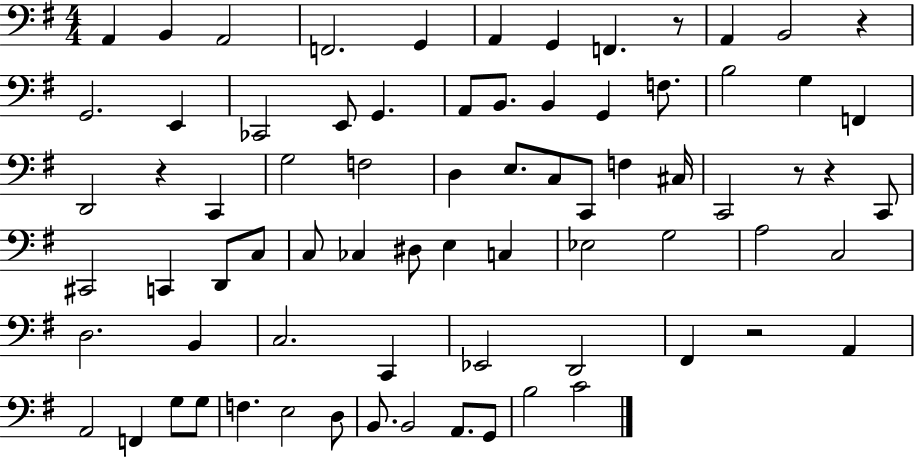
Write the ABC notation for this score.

X:1
T:
M:4/4
L:1/8
K:G clef=bass
A,,2 B,,2 A,,4 | =F,,6 G,,2 | A,,2 G,,2 =F,,3 z | A,,2 B,,4 z2 |
G,,6 E,,2 | _C,,4 E,, G,,3 | A,, B,,3/2 B,,2 G,,2 =F,3/2 | B,4 G,2 =F,,2 |
D,,4 z2 C,,2 | G,4 =F,4 | D,2 E,3/2 C, C,, =F,2 ^C,/2 | C,,4 z z2 C,, |
^C,,4 =C,,2 D,, =C, | C, _C,2 ^D, E,2 =C,2 | _E,4 G,4 | A,4 C,4 |
D,6 B,,2 | C,6 C,,2 | _E,,4 D,,4 | F,,2 z4 A,,2 |
A,,4 =F,,2 G, G, | =F,3 E,4 D, | B,,3/2 B,,4 A,,3/2 G,, | B,4 C4 |]